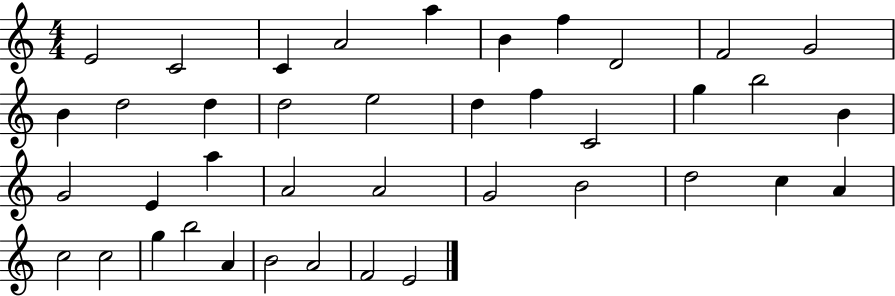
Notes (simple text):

E4/h C4/h C4/q A4/h A5/q B4/q F5/q D4/h F4/h G4/h B4/q D5/h D5/q D5/h E5/h D5/q F5/q C4/h G5/q B5/h B4/q G4/h E4/q A5/q A4/h A4/h G4/h B4/h D5/h C5/q A4/q C5/h C5/h G5/q B5/h A4/q B4/h A4/h F4/h E4/h